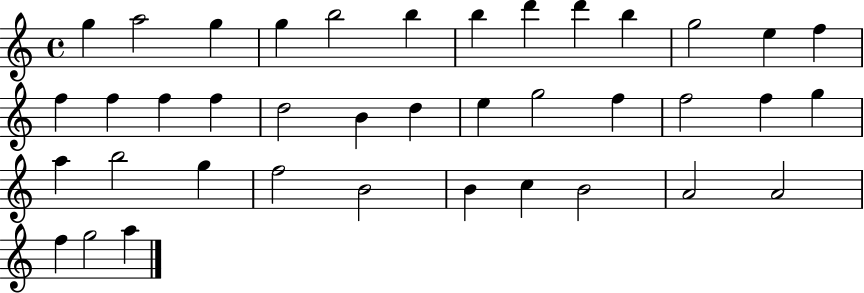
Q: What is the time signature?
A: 4/4